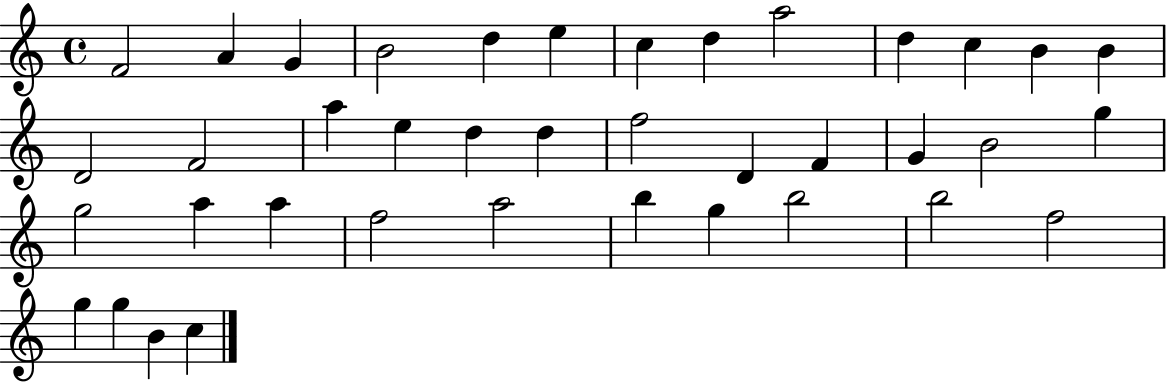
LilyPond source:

{
  \clef treble
  \time 4/4
  \defaultTimeSignature
  \key c \major
  f'2 a'4 g'4 | b'2 d''4 e''4 | c''4 d''4 a''2 | d''4 c''4 b'4 b'4 | \break d'2 f'2 | a''4 e''4 d''4 d''4 | f''2 d'4 f'4 | g'4 b'2 g''4 | \break g''2 a''4 a''4 | f''2 a''2 | b''4 g''4 b''2 | b''2 f''2 | \break g''4 g''4 b'4 c''4 | \bar "|."
}